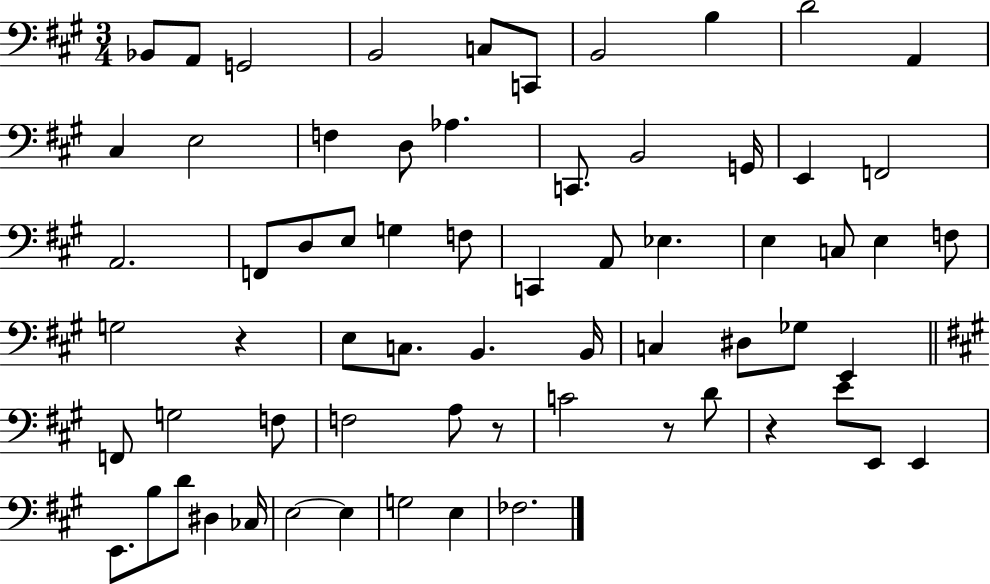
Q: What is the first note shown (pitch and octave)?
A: Bb2